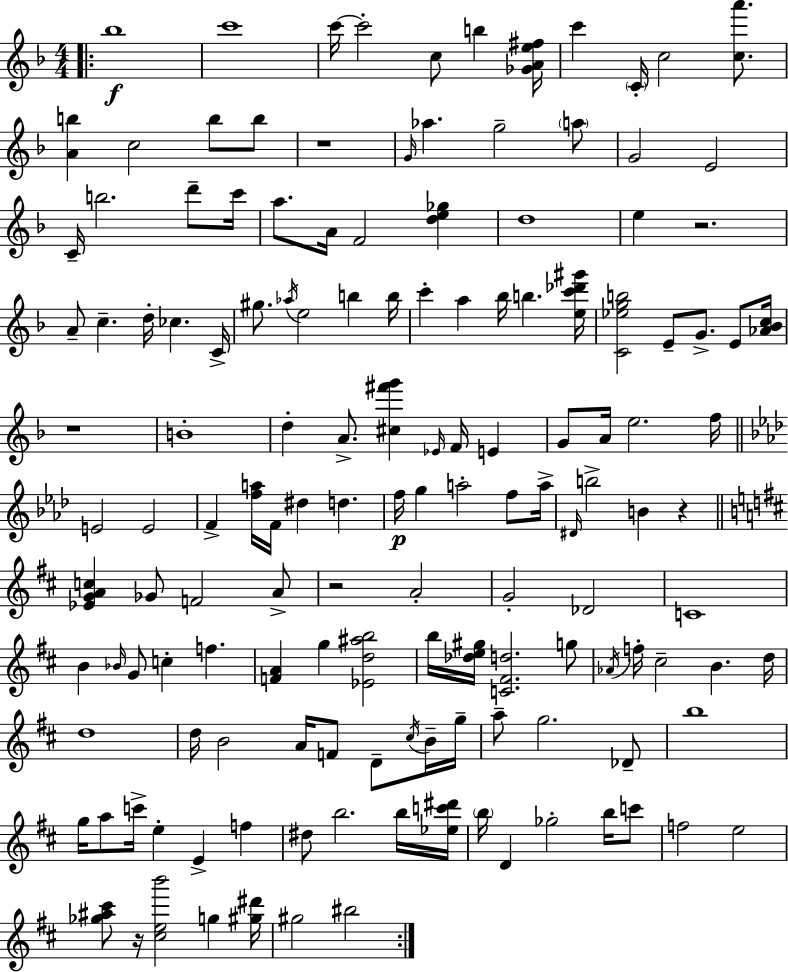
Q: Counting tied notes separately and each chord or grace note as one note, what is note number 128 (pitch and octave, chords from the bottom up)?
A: Gb5